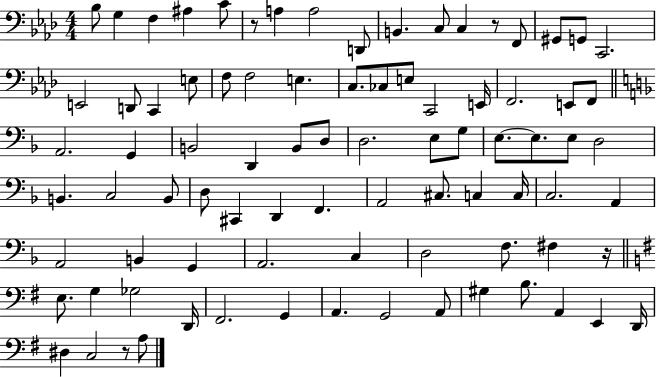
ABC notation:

X:1
T:
M:4/4
L:1/8
K:Ab clef=bass
B, G,2 F,2 ^A,2 C | z =A,2 =A,4 =D,, | =B,,3 C, C,2 z F,, | ^G,, =G,, C,,6 |
=E,,4 =D,, C,,2 =E, | F, F,4 =E,3 | C,3/2 _C, =E, =C,,4 =E,,/2 | F,,6 =E,, F,, ||
K:Dm clef=bass
A,,6 G,,2 | =B,,4 D,,2 =B,, D, | D,6 E, G, | E,3/2- E,3/2 E, D,4 |
=B,,3 C,4 =B,, | D, ^C,,2 D,,2 F,,3 | A,,4 ^C,3/2 =C,2 =C,/2 | C,6 A,,2 |
A,,4 =B,,2 G,,2 | A,,6 C,2 | D,4 F,3/2 ^F,2 z/2 ||
K:G clef=bass
E,3/2 G,2 _G,4 D,,/2 | F,,6 G,,2 | A,,3 G,,4 A,, | ^G,2 B,3/2 A,,2 E,,2 D,,/2 |
^D,2 C,4 z A, |]